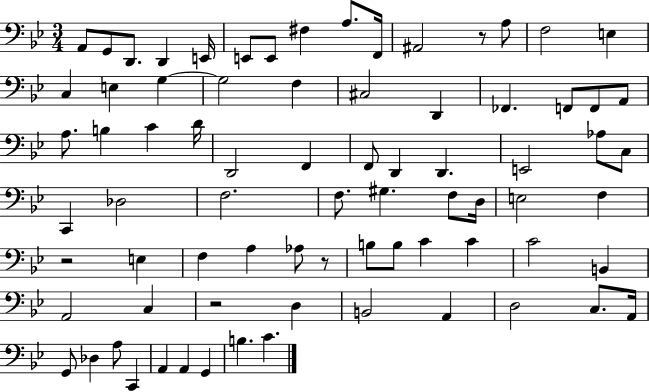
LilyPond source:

{
  \clef bass
  \numericTimeSignature
  \time 3/4
  \key bes \major
  a,8 g,8 d,8. d,4 e,16 | e,8 e,8 fis4 a8. f,16 | ais,2 r8 a8 | f2 e4 | \break c4 e4 g4~ | g2 f4 | cis2 d,4 | fes,4. f,8 f,8 a,8 | \break a8. b4 c'4 d'16 | d,2 f,4 | f,8 d,4 d,4. | e,2 aes8 c8 | \break c,4 des2 | f2. | f8. gis4. f8 d16 | e2 f4 | \break r2 e4 | f4 a4 aes8 r8 | b8 b8 c'4 c'4 | c'2 b,4 | \break a,2 c4 | r2 d4 | b,2 a,4 | d2 c8. a,16 | \break g,8 des4 a8 c,4 | a,4 a,4 g,4 | b4. c'4. | \bar "|."
}